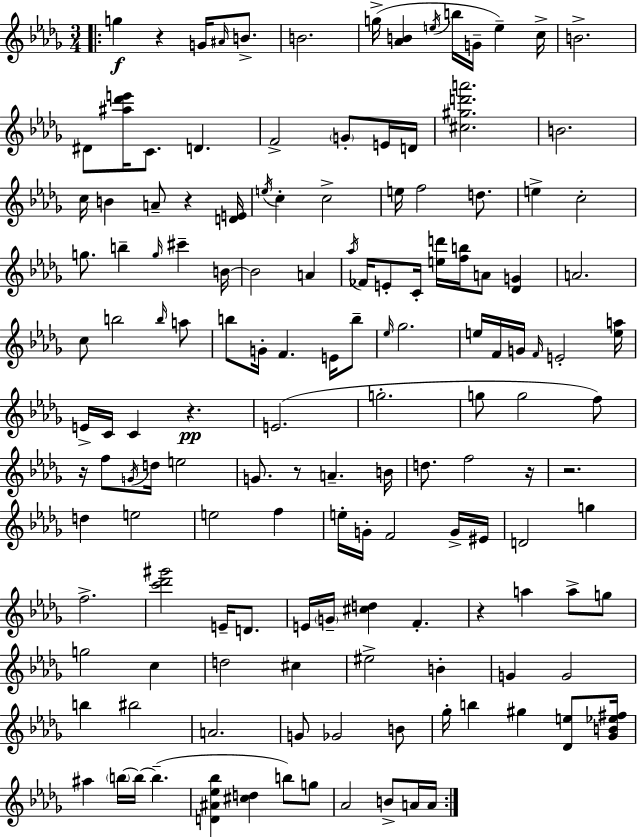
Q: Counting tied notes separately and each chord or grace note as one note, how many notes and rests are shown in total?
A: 146